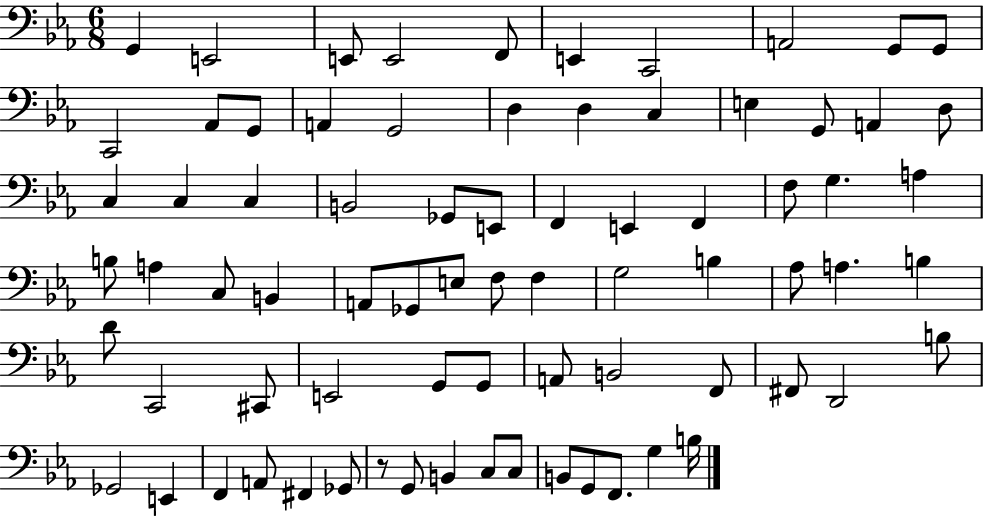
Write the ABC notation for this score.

X:1
T:
M:6/8
L:1/8
K:Eb clef=bass
G,,2 =E,,4 | =E,, =E,,4 F,, | =E,,2 C,,4 | =A,,4 G,, G,, |
C,,4 A,, G,, | =A,,2 G,,4 | D,2 D,2 C,2 | =E,2 G,, =A,,2 D, |
C,2 C,2 C,2 | =B,,4 _G,, =E,, | F,,2 =E,,2 F,,2 | F, G,3 =A,2 |
=B, =A,2 C, =B,,2 | =A,, _G,, =E, F, F,2 | G,4 =B,2 | A, =A,3 =B,2 |
D C,,4 ^C,, | =E,,4 G,, G,, | =A,, =B,,4 F,, | ^F,, D,,4 =B, |
_G,,4 =E,,2 | F,,2 =A,, ^F,,2 _G,, | z G,, =B,,2 C, C, | =B,, G,, F,,3/2 G,2 =B,/2 |]